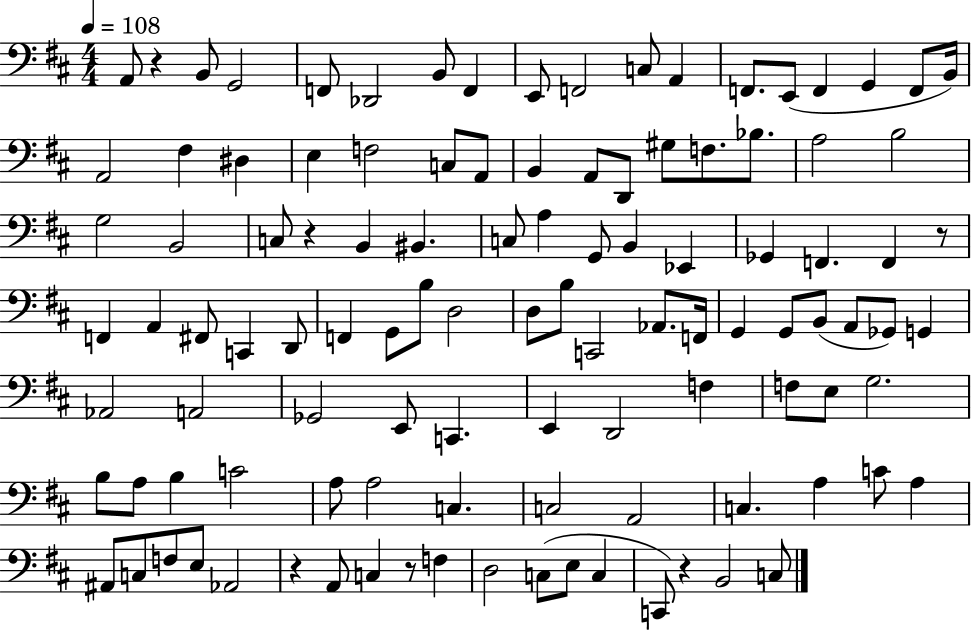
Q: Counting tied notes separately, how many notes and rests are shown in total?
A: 110